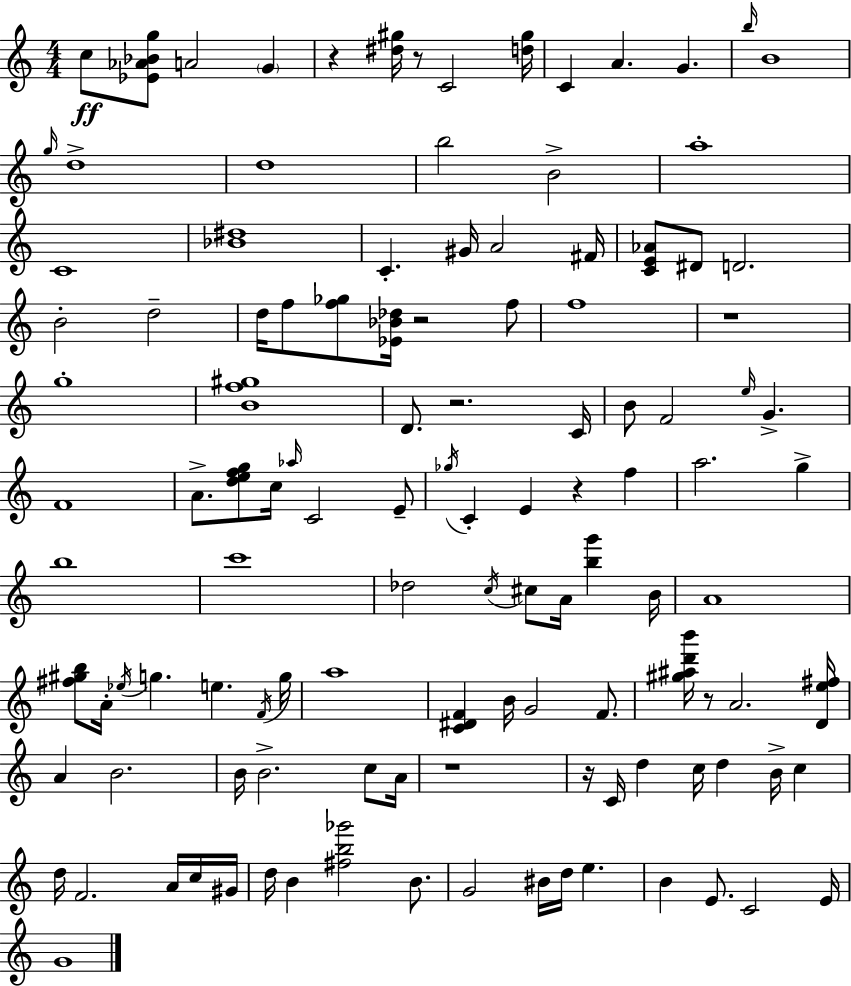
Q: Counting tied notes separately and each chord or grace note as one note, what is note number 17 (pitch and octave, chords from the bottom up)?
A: B4